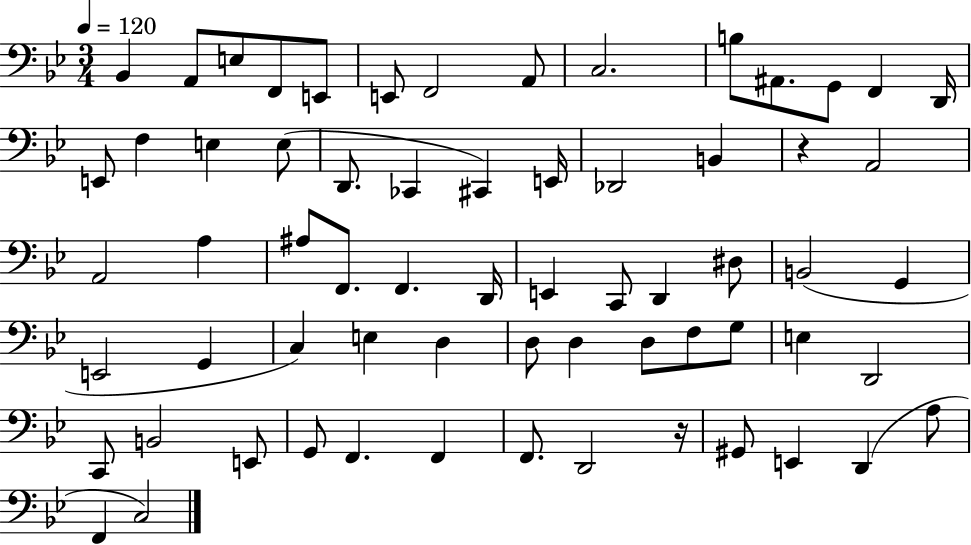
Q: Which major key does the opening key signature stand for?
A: Bb major